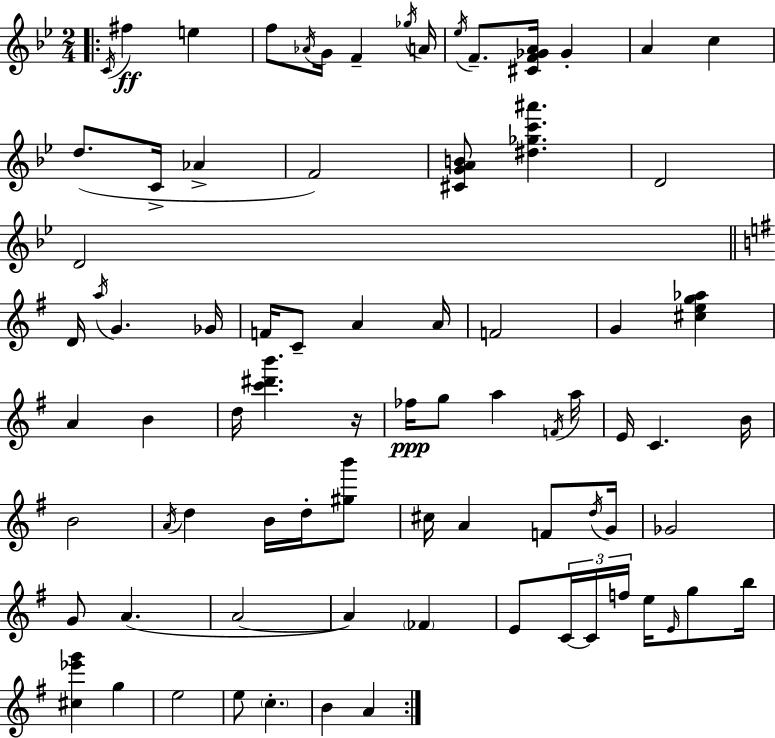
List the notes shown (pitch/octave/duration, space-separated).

{C4/s} F#5/q E5/q F5/e {Ab4/s} G4/s F4/q {Gb5/s} A4/s {Eb5/s} F4/e. [C#4,F4,Gb4,A4]/s Gb4/q A4/q C5/q D5/e. C4/s Ab4/q F4/h [C#4,G4,A4,B4]/e [D#5,Gb5,C6,A#6]/q. D4/h D4/h D4/s {A5/s} G4/q. Gb4/s F4/s C4/e A4/q A4/s F4/h G4/q [C#5,E5,G5,Ab5]/q A4/q B4/q D5/s [C6,D#6,B6]/q. R/s Fb5/s G5/e A5/q {F4/s} A5/s E4/s C4/q. B4/s B4/h {A4/s} D5/q B4/s D5/s [G#5,B6]/e C#5/s A4/q F4/e {D5/s} G4/s Gb4/h G4/e A4/q. A4/h A4/q Fb4/q E4/e 3(C4/s C4/s F5/s) E5/s {E4/s} G5/e B5/s [C#5,Eb6,G6]/q G5/q E5/h E5/e C5/q. B4/q A4/q